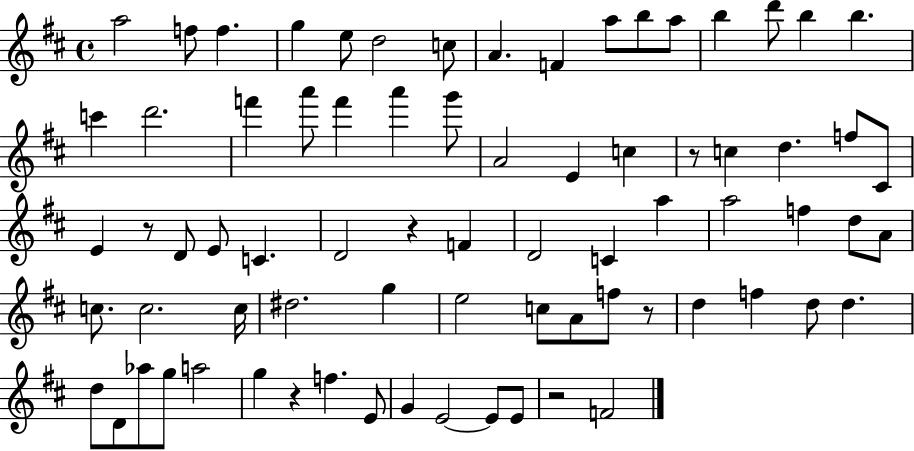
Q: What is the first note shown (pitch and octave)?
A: A5